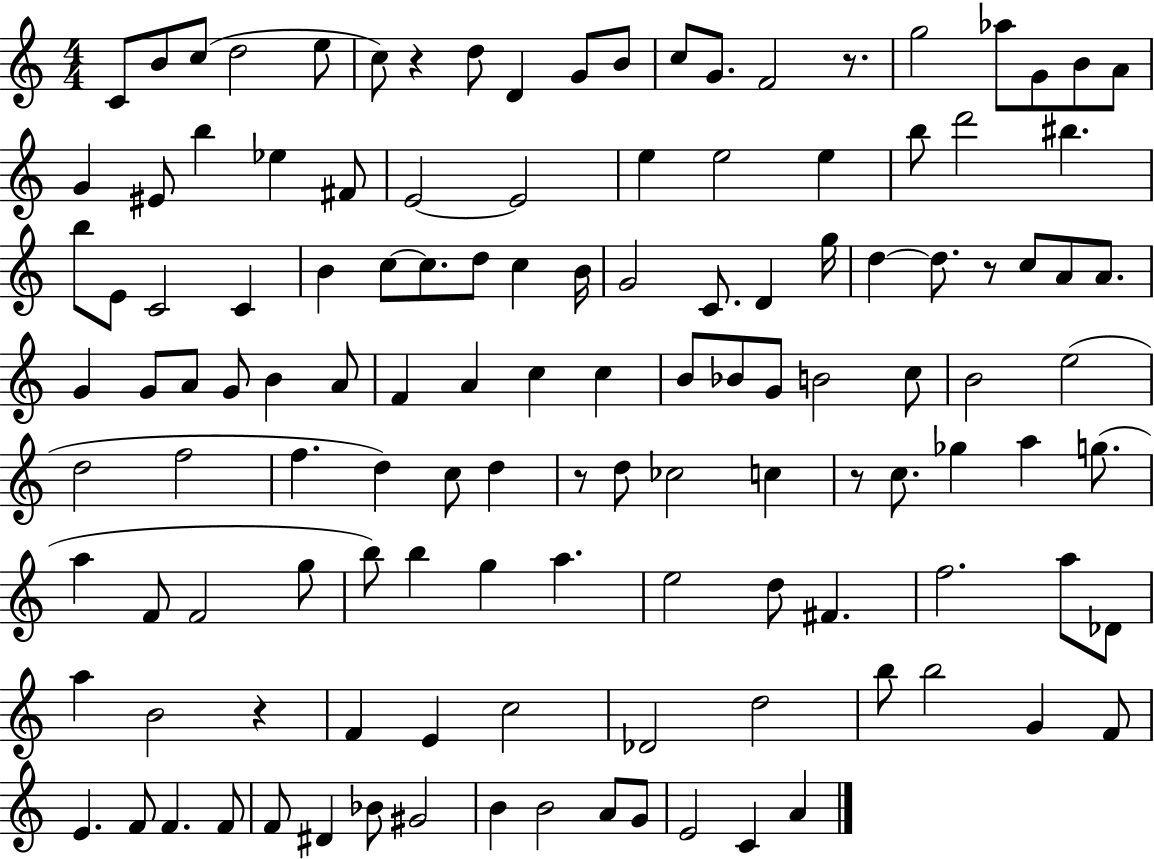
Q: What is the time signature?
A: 4/4